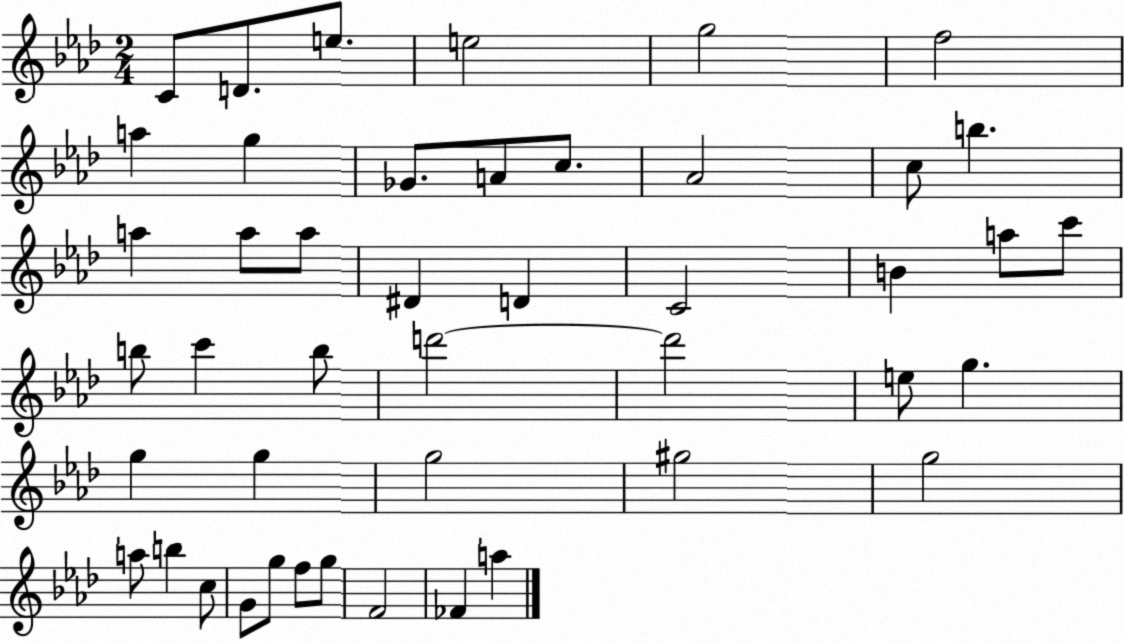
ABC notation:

X:1
T:
M:2/4
L:1/8
K:Ab
C =D3/2 =e3/2 | =e4 | g4 | f4 |
=a2 g2 | _G3/2 =A c3/2 | A4 | c =b3 |
=a2 =a =a | ^D2 =D2 | C4 | =B2 =a c' |
=b c'2 =b | =d'4- | =d'4 | =e g3 |
g2 g2 | g4 | ^g4 | g4 |
=a =b2 c | G g f g | F4 | _F2 =a2 |]